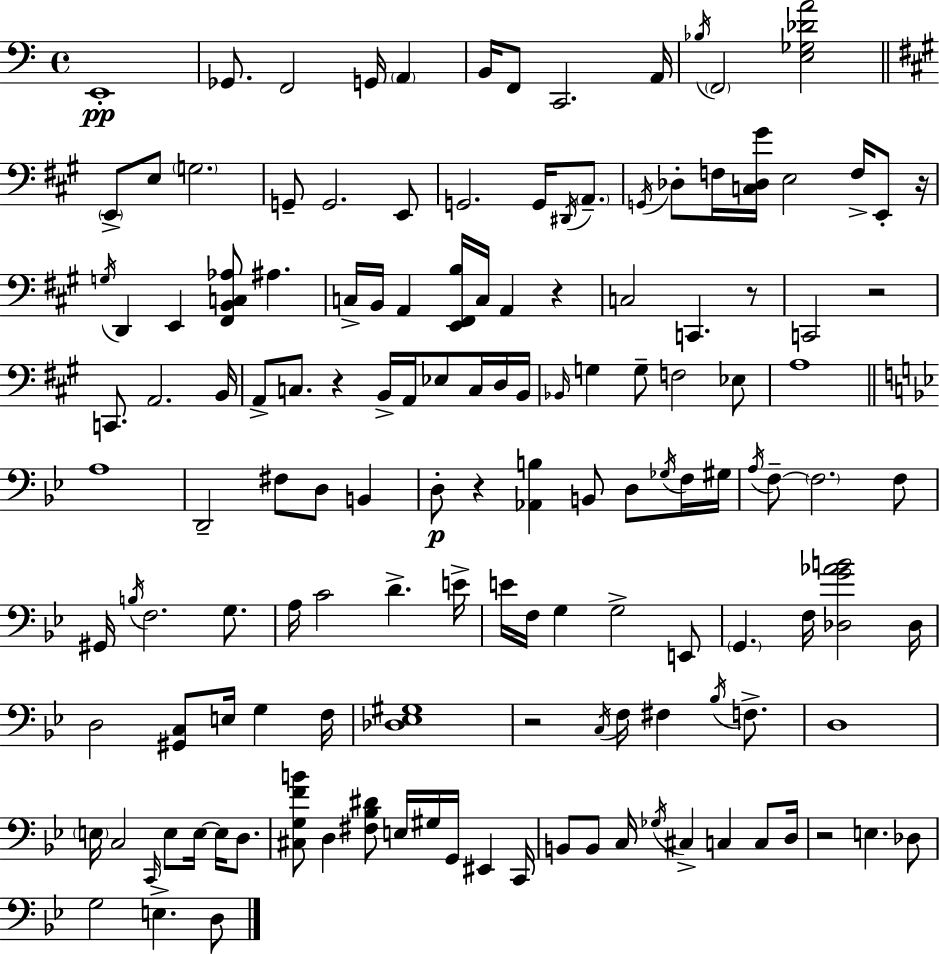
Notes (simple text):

E2/w Gb2/e. F2/h G2/s A2/q B2/s F2/e C2/h. A2/s {Bb3/s} F2/h [E3,Gb3,Db4,A4]/h E2/e E3/e G3/h. G2/e G2/h. E2/e G2/h. G2/s {D#2/s} A2/e. {G2/s} Db3/e F3/s [C3,Db3,G#4]/s E3/h F3/s E2/e R/s {G3/s} D2/q E2/q [F#2,B2,C3,Ab3]/e A#3/q. C3/s B2/s A2/q [E2,F#2,B3]/s C3/s A2/q R/q C3/h C2/q. R/e C2/h R/h C2/e. A2/h. B2/s A2/e C3/e. R/q B2/s A2/s Eb3/e C3/s D3/s B2/s {Bb2/s} G3/q G3/e F3/h Eb3/e A3/w A3/w D2/h F#3/e D3/e B2/q D3/e R/q [Ab2,B3]/q B2/e D3/e {Gb3/s} F3/s G#3/s {A3/s} F3/e F3/h. F3/e G#2/s {B3/s} F3/h. G3/e. A3/s C4/h D4/q. E4/s E4/s F3/s G3/q G3/h E2/e G2/q. F3/s [Db3,G4,Ab4,B4]/h Db3/s D3/h [G#2,C3]/e E3/s G3/q F3/s [Db3,Eb3,G#3]/w R/h {C3/s} F3/s F#3/q {Bb3/s} F3/e. D3/w E3/s C3/h {C2/s} E3/e E3/s E3/s D3/e. [C#3,G3,F4,B4]/e D3/q [F#3,Bb3,D#4]/e E3/s G#3/s G2/s E#2/q C2/s B2/e B2/e C3/s {Gb3/s} C#3/q C3/q C3/e D3/s R/h E3/q. Db3/e G3/h E3/q. D3/e